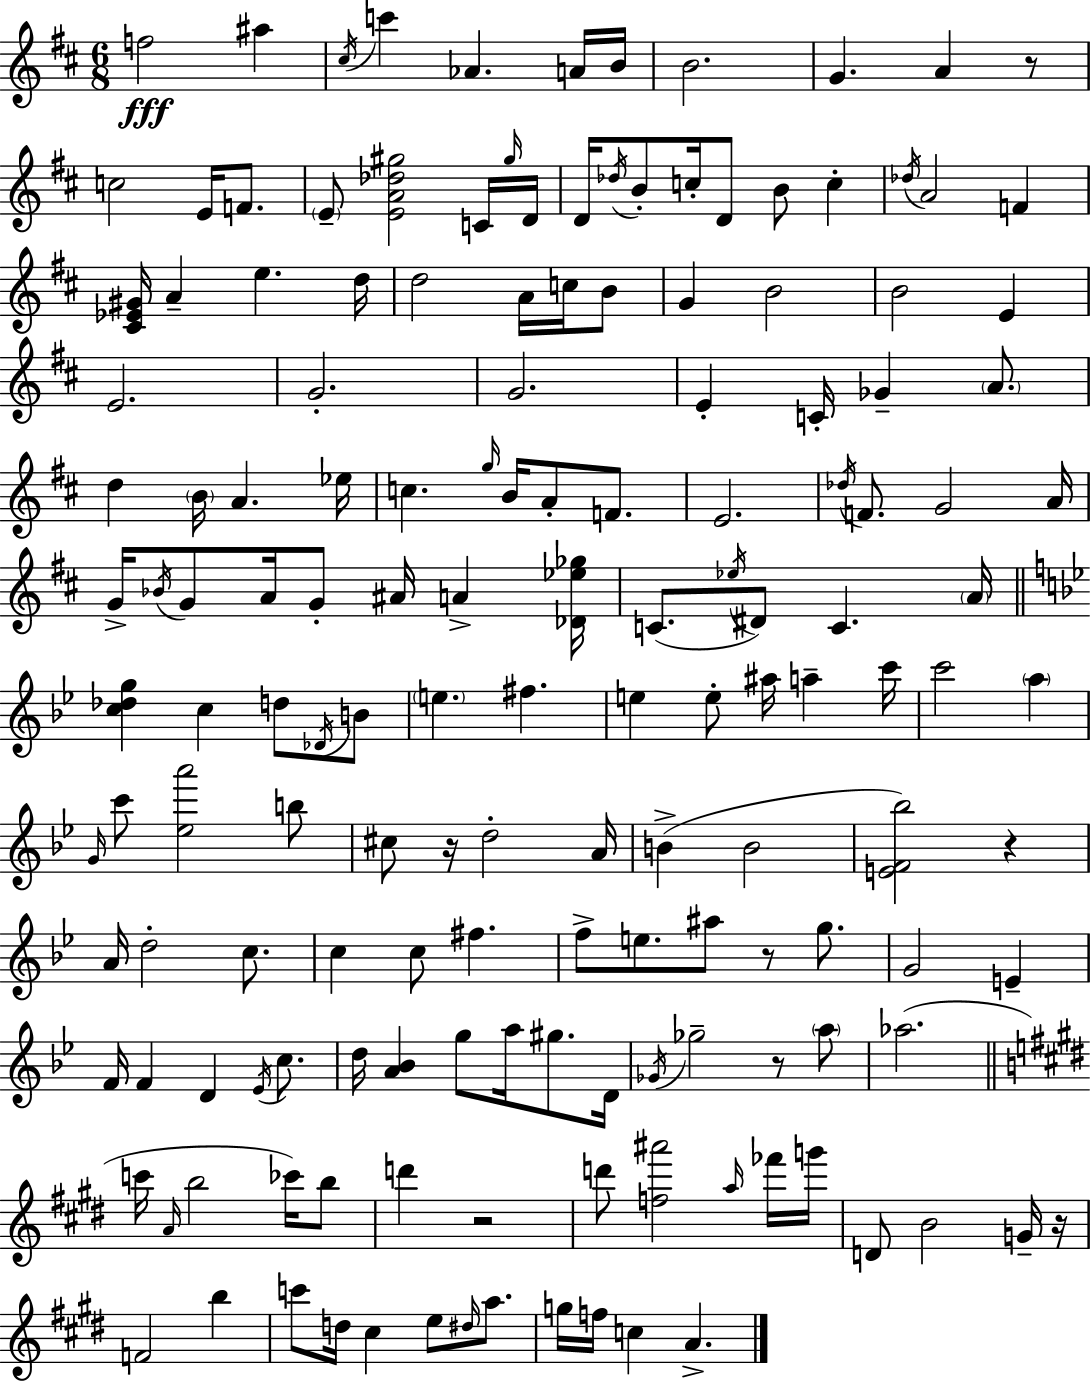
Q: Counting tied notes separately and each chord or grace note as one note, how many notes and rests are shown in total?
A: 158